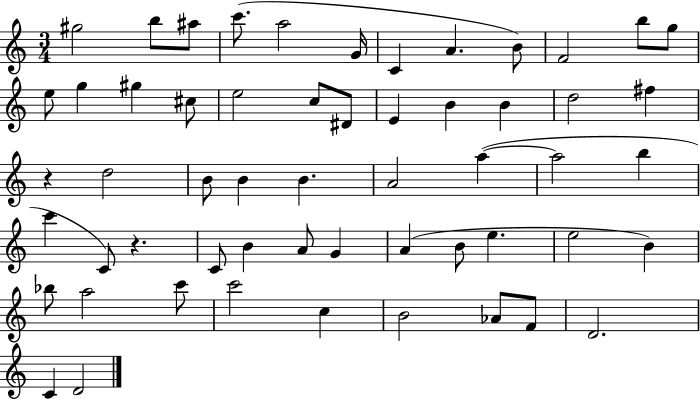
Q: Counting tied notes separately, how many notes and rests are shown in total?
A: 56